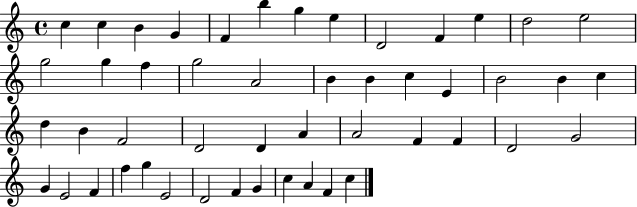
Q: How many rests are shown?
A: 0